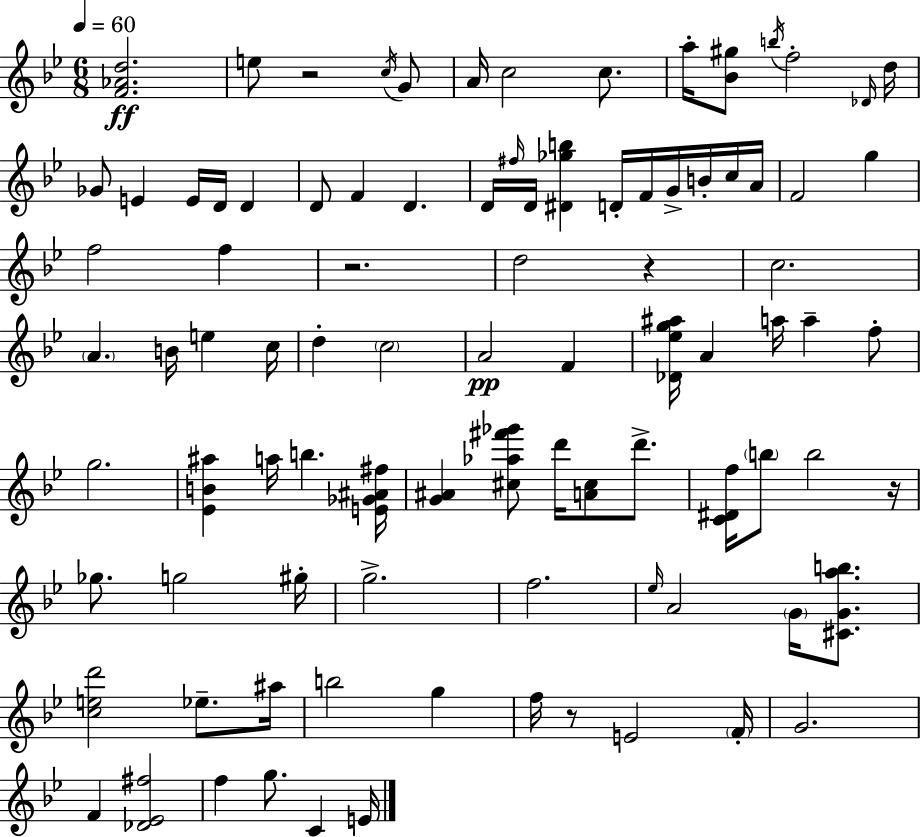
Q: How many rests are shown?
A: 5